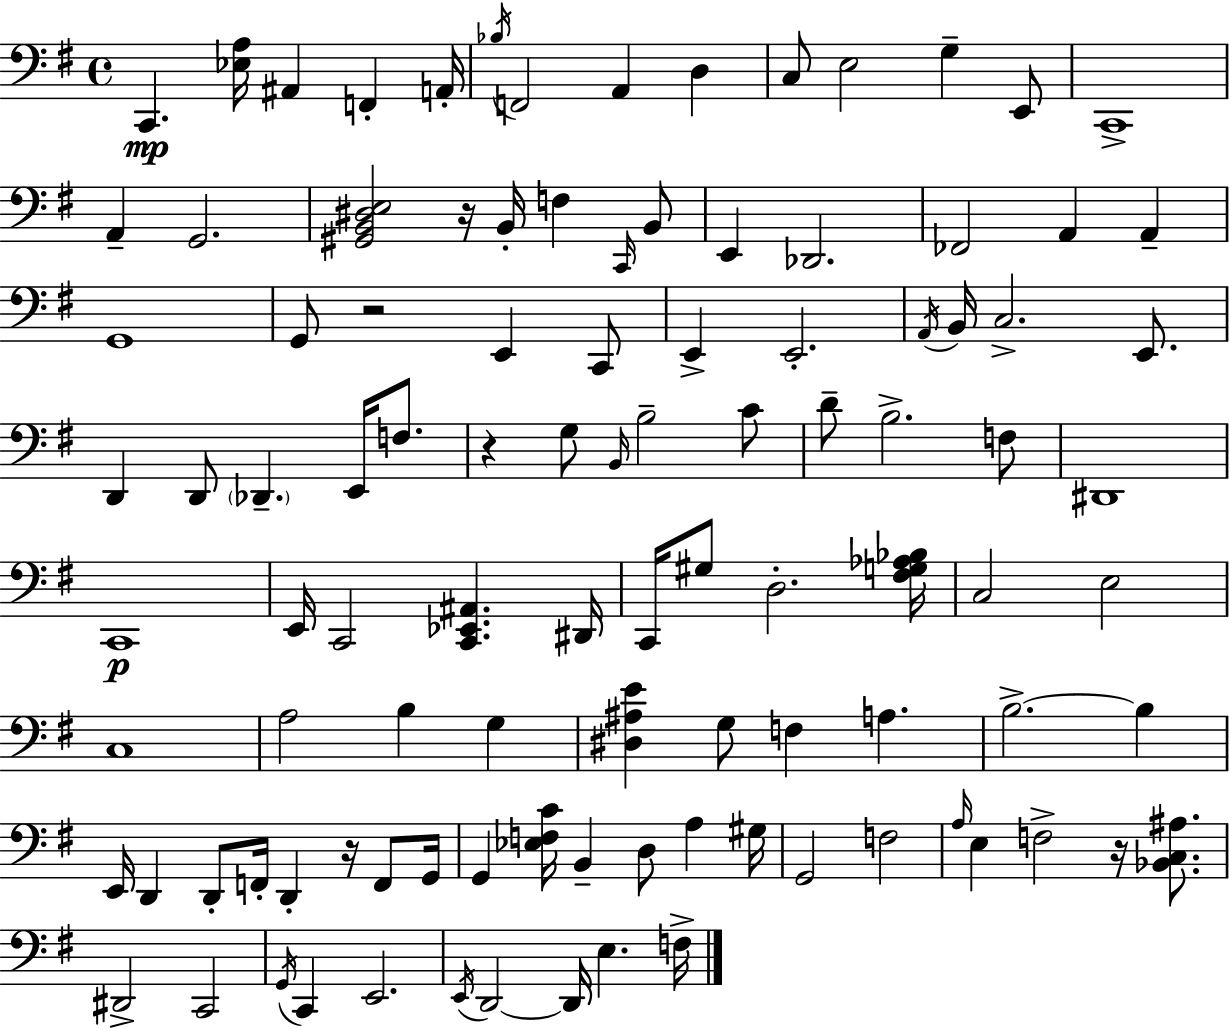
{
  \clef bass
  \time 4/4
  \defaultTimeSignature
  \key e \minor
  c,4.\mp <ees a>16 ais,4 f,4-. a,16-. | \acciaccatura { bes16 } f,2 a,4 d4 | c8 e2 g4-- e,8 | c,1-> | \break a,4-- g,2. | <gis, b, dis e>2 r16 b,16-. f4 \grace { c,16 } b,8 | e,4 des,2. | fes,2 a,4 a,4-- | \break g,1 | g,8 r2 e,4 c,8 | e,4-> e,2.-. | \acciaccatura { a,16 } b,16 c2.-> e,8. | \break d,4 d,8 \parenthesize des,4.-- e,16 f8. | r4 g8 \grace { b,16 } b2-- c'8 | d'8-- b2.-> f8 | dis,1 | \break c,1\p | e,16 c,2 <c, ees, ais,>4. dis,16 | c,16 gis8 d2.-. <fis g aes bes>16 | c2 e2 | \break c1 | a2 b4 g4 | <dis ais e'>4 g8 f4 a4. | b2.->~ b4 | \break e,16 d,4 d,8-. f,16-. d,4-. r16 f,8 g,16 | g,4 <ees f c'>16 b,4-- d8 a4 gis16 | g,2 f2 | \grace { a16 } e4 f2-> r16 <bes, c ais>8. | \break dis,2-> c,2 | \acciaccatura { g,16 } c,4 e,2. | \acciaccatura { e,16 } d,2~ d,16 e4. f16-> | \bar "|."
}